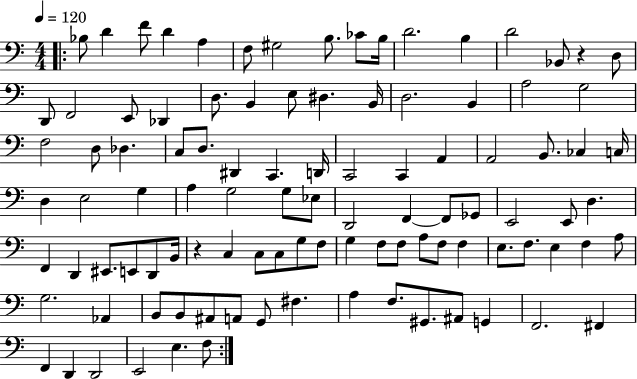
X:1
T:
M:4/4
L:1/8
Q:1/4=120
K:C clef=bass
|: _B, D2 F D2 A,2 | F, ^G,4 B,3/2 _C B,/2 | D6 B,2 | D4 _B,, z2 D, |
D,, F,,4 E,, _D,,2 | D,3/2 B,,2 E, ^D,3 B,,/2 | D,6 B,,2 | A,4 G,4 |
F,4 D, _D,3 | C, D,3/2 ^D,,2 C,,3 =D,,/2 | C,,4 C,,2 A,,2 | A,,4 B,,3/2 _C,2 =C,/2 |
D,2 E,4 G,2 | A,2 G,4 G, _E, | D,,4 F,,2- F,, _G,, | E,,4 E,, D,3 |
F,,2 D,,2 ^E,,3/2 =E,, D,, B,,/2 | z2 C,2 C, C, G, F, | G,2 F, F, A, F, F,2 | E,3/2 F,3/2 E,2 F,2 A, |
G,6 _A,,2 | B,, B,, ^A,, =A,, G,, ^F,3 | A,2 F,3/2 ^G,,3/2 ^A,, =G,,2 | F,,6 ^F,,2 |
F,,2 D,,2 D,,4 | E,,4 E,3 F, :|